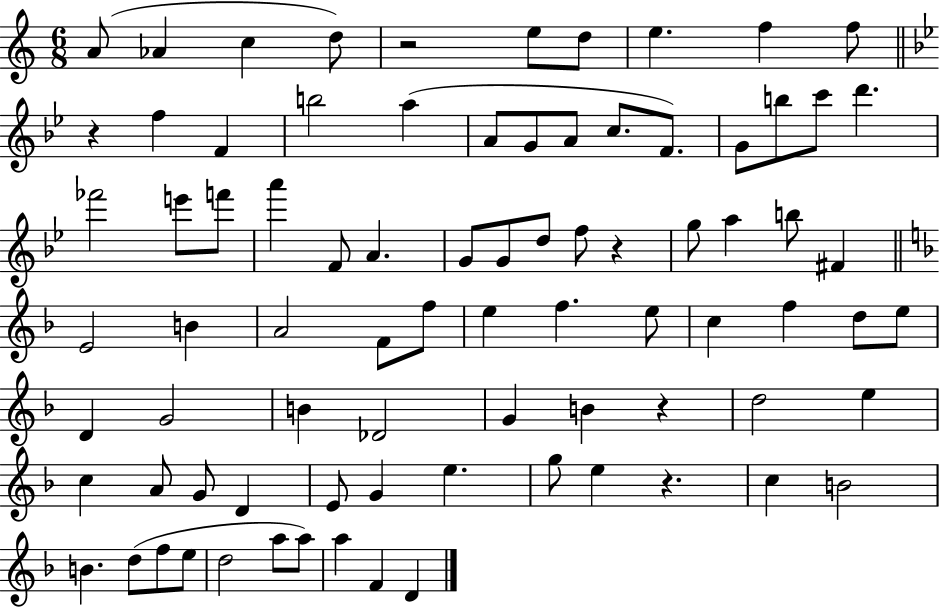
{
  \clef treble
  \numericTimeSignature
  \time 6/8
  \key c \major
  a'8( aes'4 c''4 d''8) | r2 e''8 d''8 | e''4. f''4 f''8 | \bar "||" \break \key bes \major r4 f''4 f'4 | b''2 a''4( | a'8 g'8 a'8 c''8. f'8.) | g'8 b''8 c'''8 d'''4. | \break fes'''2 e'''8 f'''8 | a'''4 f'8 a'4. | g'8 g'8 d''8 f''8 r4 | g''8 a''4 b''8 fis'4 | \break \bar "||" \break \key f \major e'2 b'4 | a'2 f'8 f''8 | e''4 f''4. e''8 | c''4 f''4 d''8 e''8 | \break d'4 g'2 | b'4 des'2 | g'4 b'4 r4 | d''2 e''4 | \break c''4 a'8 g'8 d'4 | e'8 g'4 e''4. | g''8 e''4 r4. | c''4 b'2 | \break b'4. d''8( f''8 e''8 | d''2 a''8 a''8) | a''4 f'4 d'4 | \bar "|."
}